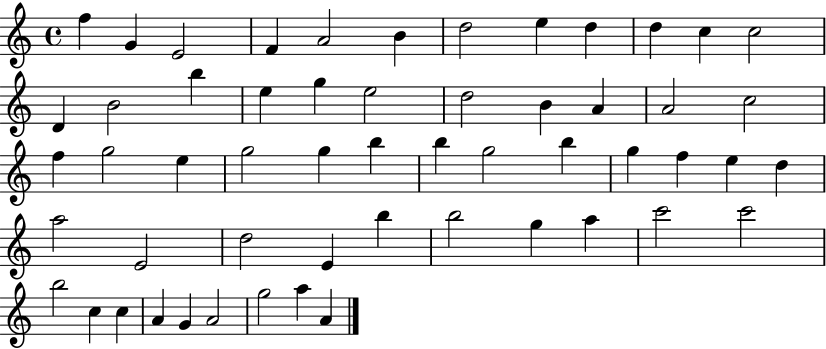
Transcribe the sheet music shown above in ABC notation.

X:1
T:
M:C
L:1/8
K:C
f2 G2 E4 | F2 A4 B2 | d4 e2 d2 | d2 c2 c4 |
D2 B4 b2 | e2 g2 e4 | d4 B2 A2 | A4 c4 |
f2 g4 e2 | g4 g2 b2 | b2 g4 b2 | g2 f2 e2 d2 |
a4 E4 | d4 E2 b2 | b4 g2 a2 | c'4 c'4 |
b4 c2 c2 | A2 G2 A4 | g4 a2 A2 |]